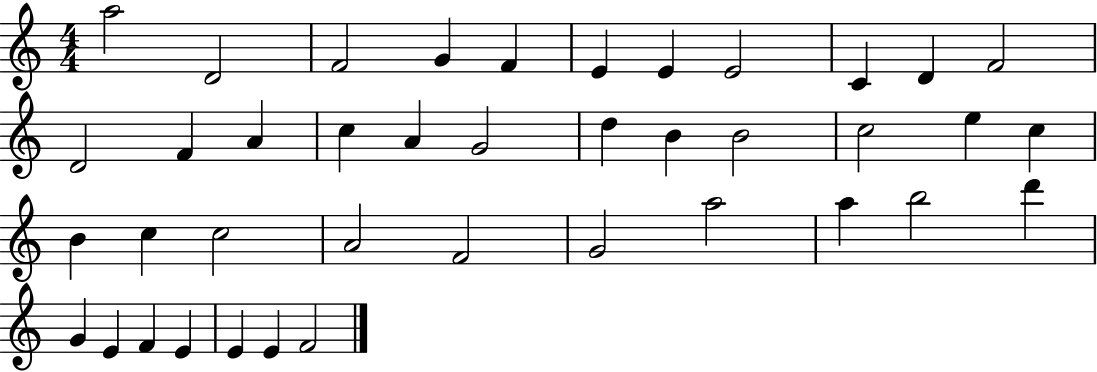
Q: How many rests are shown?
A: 0